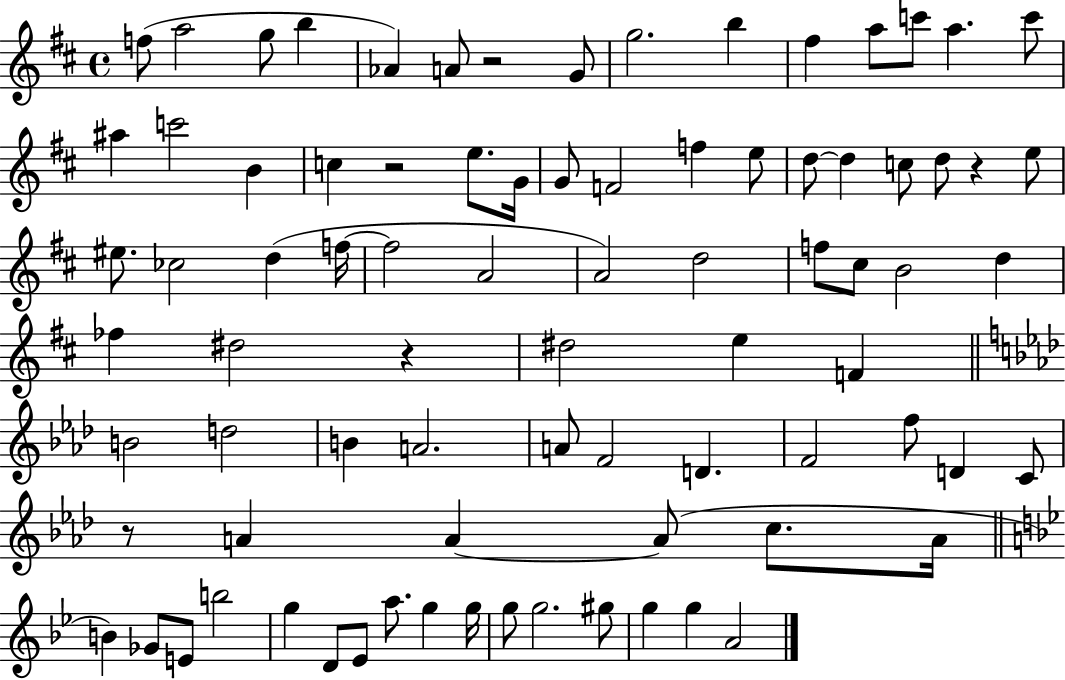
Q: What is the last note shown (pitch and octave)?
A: A4